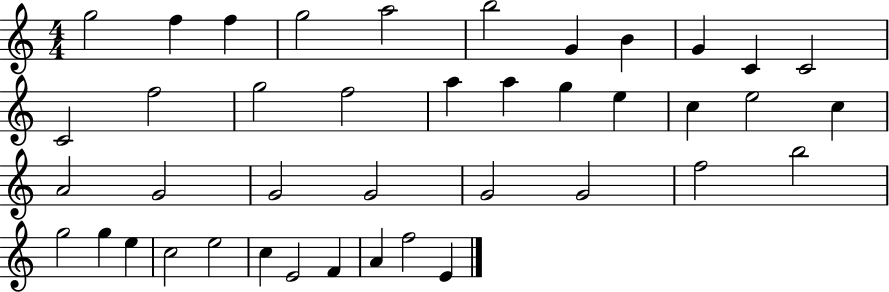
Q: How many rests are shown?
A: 0